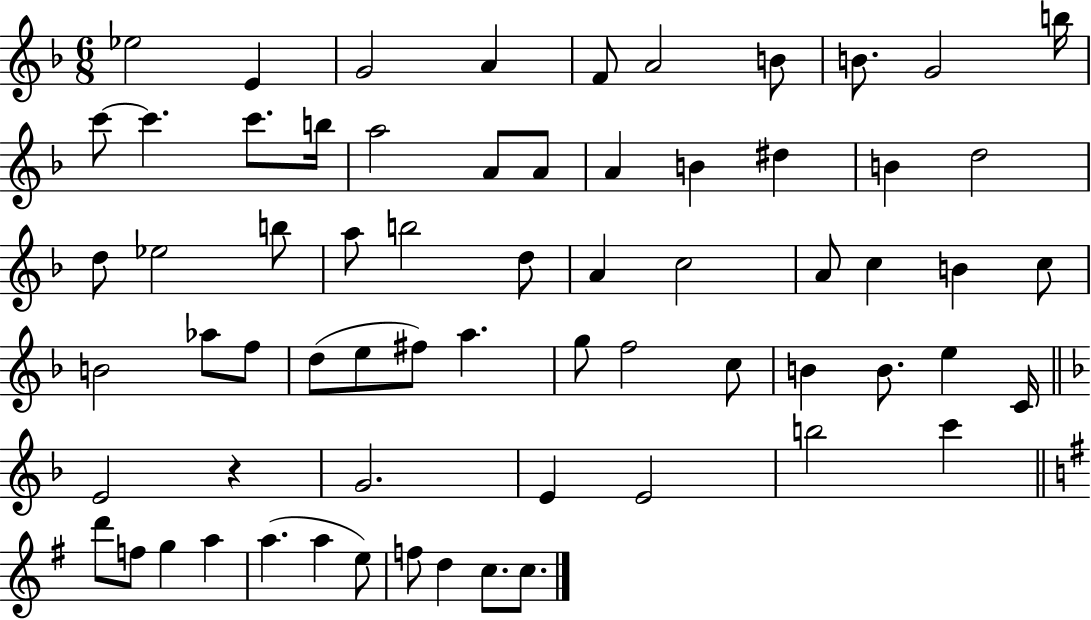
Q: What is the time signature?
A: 6/8